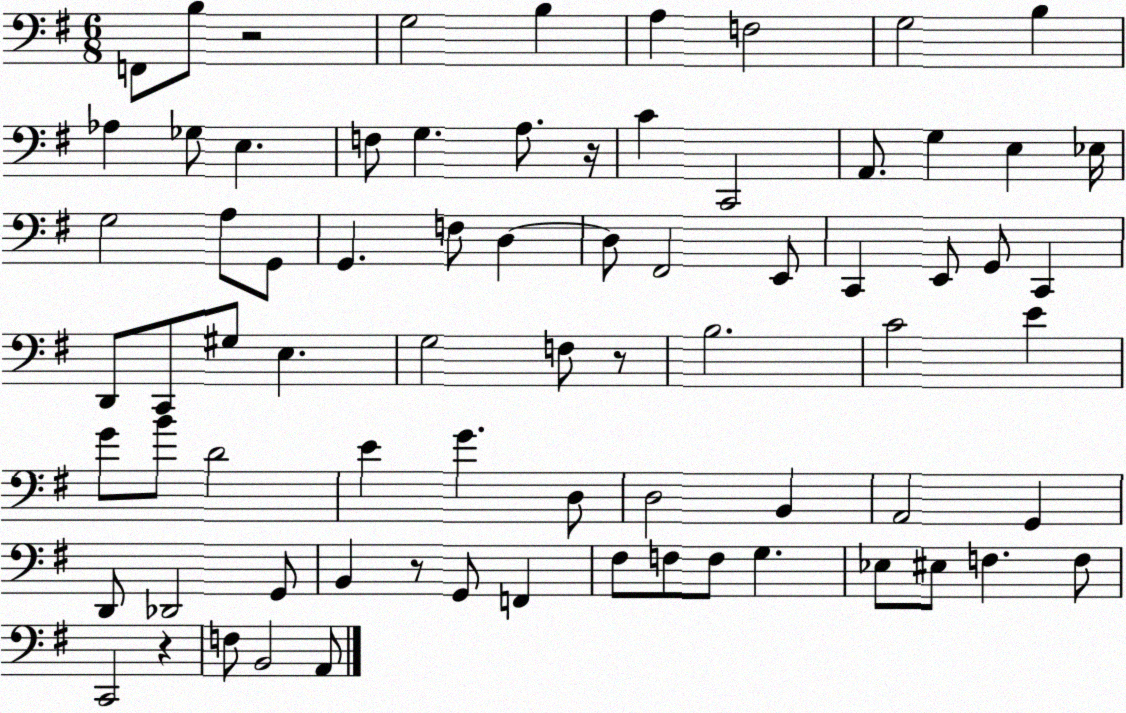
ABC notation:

X:1
T:
M:6/8
L:1/8
K:G clef=bass
=F,, B, z4 | G,4 B,2 | A,2 =F,4 | G,4 B,2 |
_A,2 _G, E,3 | =F, G,3 A,3/2 z/2 | C2 C,,4 | A,,3/2 G,2 E,2 _E,/2 |
G,4 A, G,, | G,,3 =F, D,2- | D, F,,4 E,, | C,,2 E,, G,, C,,2 |
D,, C,, ^G, E,3 | G,4 =F, z | B,6 | C4 E2 |
G B D4 | E2 G3 D, | D,4 B,,2 | A,,4 G,,2 |
D,, _D,,4 G,, | B,,2 z G,, =F,,2 | F, =F, =F, G,3 | _E, ^E, =F,3 =F, |
C,,4 z2 | =F, B,,4 A,, |]